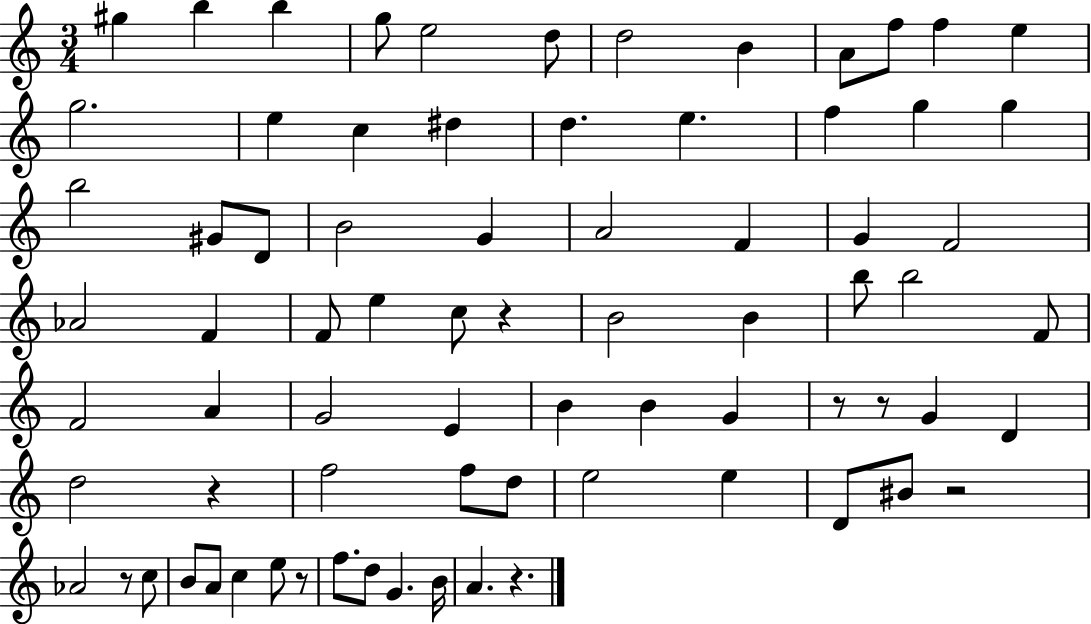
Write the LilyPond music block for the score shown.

{
  \clef treble
  \numericTimeSignature
  \time 3/4
  \key c \major
  gis''4 b''4 b''4 | g''8 e''2 d''8 | d''2 b'4 | a'8 f''8 f''4 e''4 | \break g''2. | e''4 c''4 dis''4 | d''4. e''4. | f''4 g''4 g''4 | \break b''2 gis'8 d'8 | b'2 g'4 | a'2 f'4 | g'4 f'2 | \break aes'2 f'4 | f'8 e''4 c''8 r4 | b'2 b'4 | b''8 b''2 f'8 | \break f'2 a'4 | g'2 e'4 | b'4 b'4 g'4 | r8 r8 g'4 d'4 | \break d''2 r4 | f''2 f''8 d''8 | e''2 e''4 | d'8 bis'8 r2 | \break aes'2 r8 c''8 | b'8 a'8 c''4 e''8 r8 | f''8. d''8 g'4. b'16 | a'4. r4. | \break \bar "|."
}